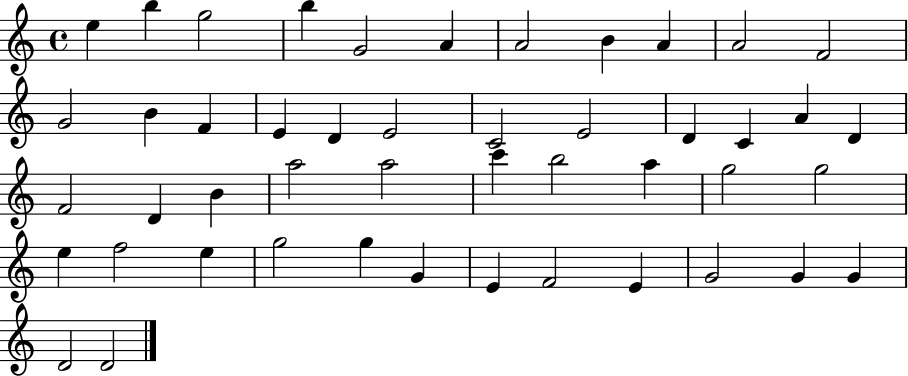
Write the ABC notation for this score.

X:1
T:
M:C
L:1/8
K:C
e2 b2 g4 | b2 G4 A2 | A4 B2 A2 | A4 F4 |
G4 B2 F2 | E2 D2 E4 | C4 E4 | D2 C2 A2 D2 |
F4 D2 B2 | a4 a4 | c'2 b4 a2 | g4 g4 |
e2 f4 e2 | g4 g2 G2 | E2 F4 E2 | G4 G2 G2 |
D4 D4 |]